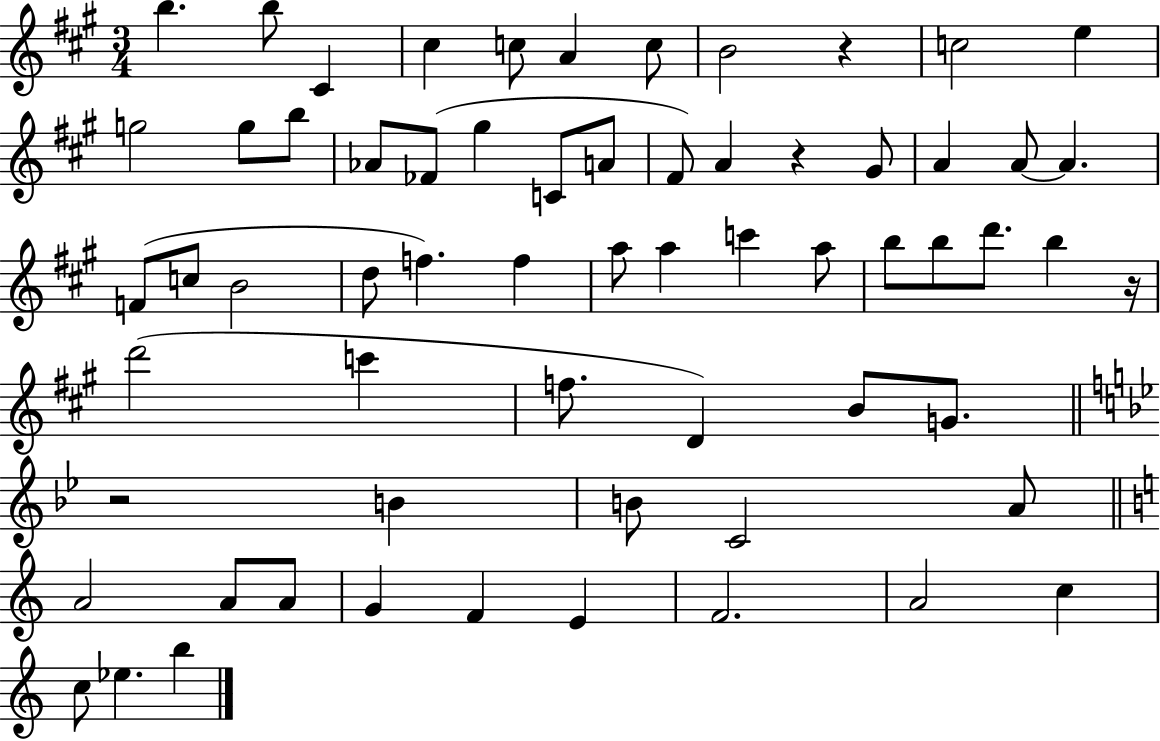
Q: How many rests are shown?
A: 4